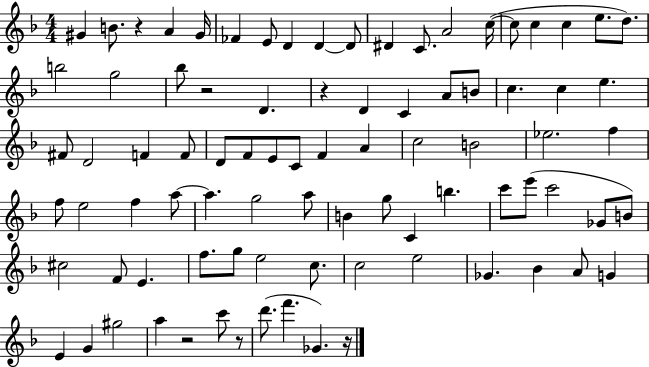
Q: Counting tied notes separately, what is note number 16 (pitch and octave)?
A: C5